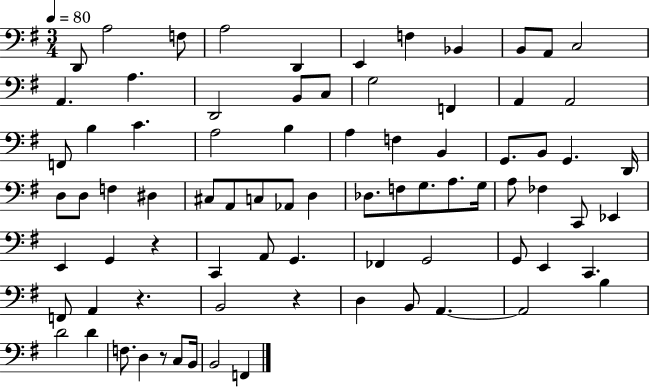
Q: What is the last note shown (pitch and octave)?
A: F2